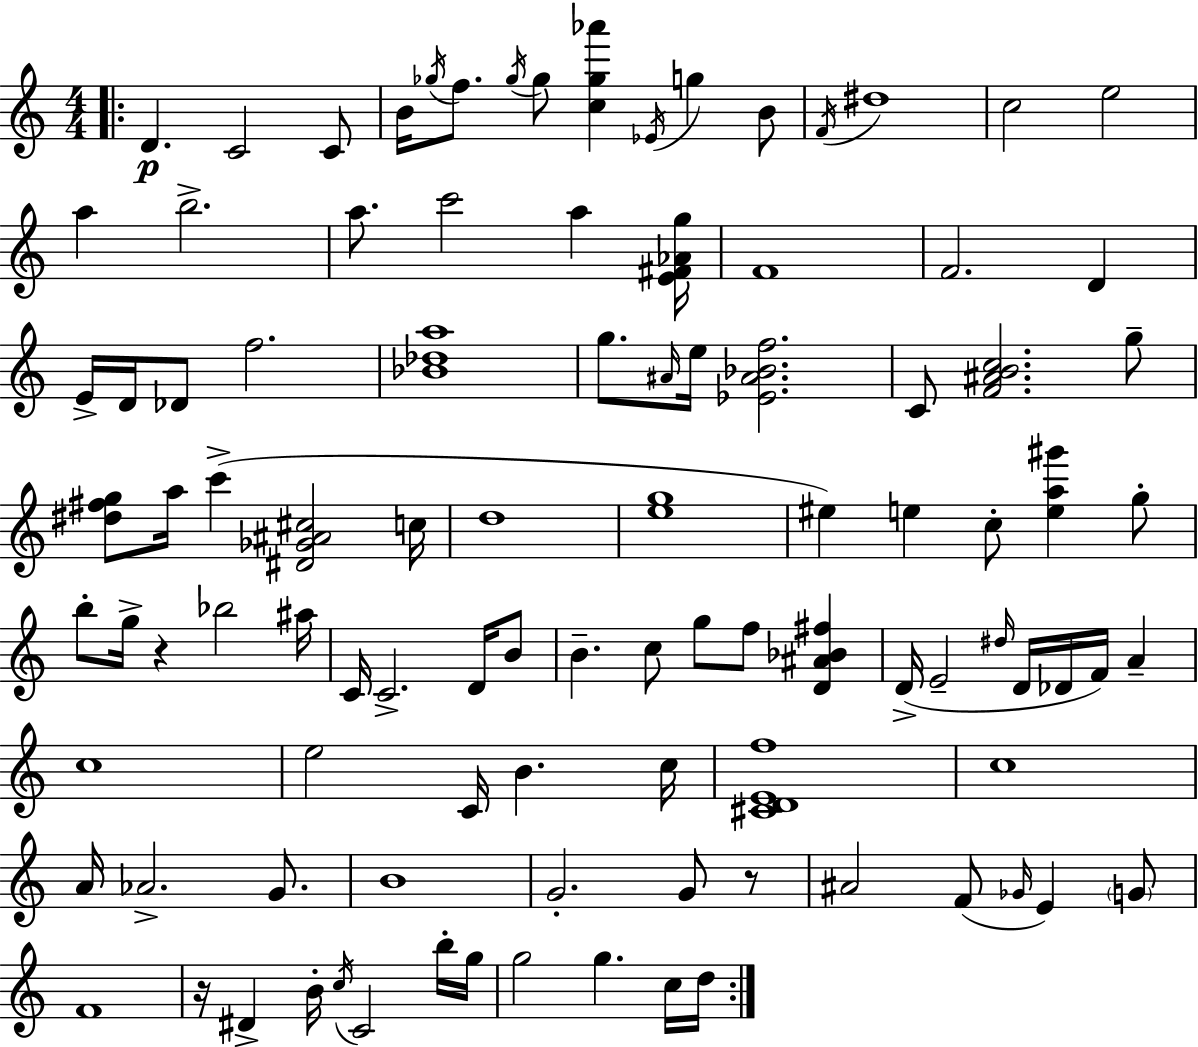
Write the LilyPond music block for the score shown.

{
  \clef treble
  \numericTimeSignature
  \time 4/4
  \key c \major
  \repeat volta 2 { \bar ".|:" d'4.\p c'2 c'8 | b'16 \acciaccatura { ges''16 } f''8. \acciaccatura { ges''16 } ges''8 <c'' ges'' aes'''>4 \acciaccatura { ees'16 } g''4 b'8 | \acciaccatura { f'16 } dis''1 | c''2 e''2 | \break a''4 b''2.-> | a''8. c'''2 a''4 <e' fis' aes' g''>16 | f'1 | f'2. d'4 | \break e'16-> d'16 des'8 f''2. | <bes' des'' a''>1 | g''8. \grace { ais'16 } e''16 <ees' ais' bes' f''>2. | c'8 <f' ais' b' c''>2. g''8-- | \break <dis'' fis'' g''>8 a''16 c'''4->( <dis' ges' ais' cis''>2 c''16 | d''1 | <e'' g''>1 | eis''4) e''4 c''8-. <e'' a'' gis'''>4 g''8-. | \break b''8-. g''16-> r4 bes''2 ais''16 | c'16 c'2.-> d'16 b'8 | b'4.-- c''8 g''8 f''8 <d' ais' bes' fis''>4 | d'16->( e'2-- \grace { dis''16 } d'16 des'16 f'16) a'4-- | \break c''1 | e''2 c'16 b'4. c''16 | <cis' d' e' f''>1 | c''1 | \break a'16 aes'2.-> g'8. | b'1 | g'2.-. g'8 r8 | ais'2 f'8( \grace { ges'16 } e'4) \parenthesize g'8 | \break f'1 | r16 dis'4-> b'16-. \acciaccatura { c''16 } c'2 b''16-. g''16 | g''2 g''4. c''16 d''16 | }
}